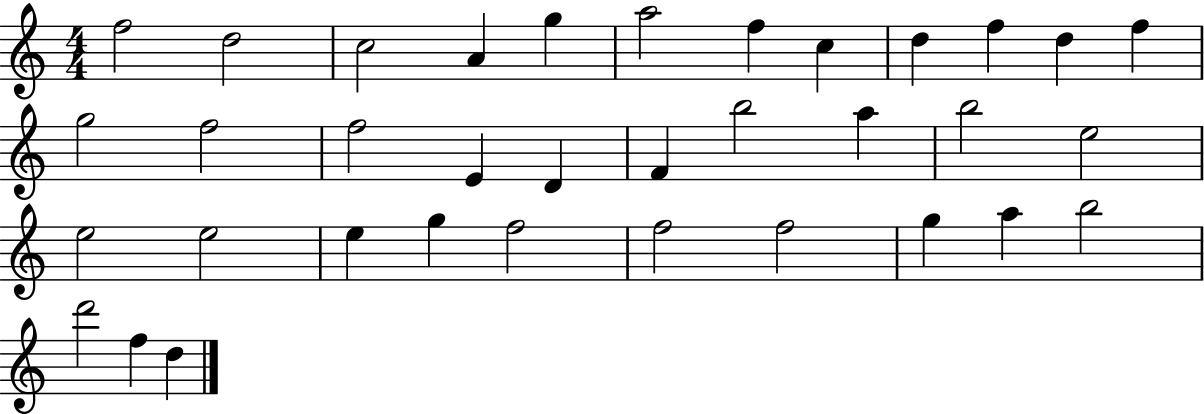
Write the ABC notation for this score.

X:1
T:
M:4/4
L:1/8
K:C
f4 d4 | c4 A2 g2 | a4 f2 c2 | d2 f2 d2 f2 |
g4 f4 | f4 E2 D2 | F2 b4 a2 | b4 e4 |
e4 e4 | e2 g2 f4 | f4 f4 | g2 a2 b4 |
d'4 f2 d2 |]